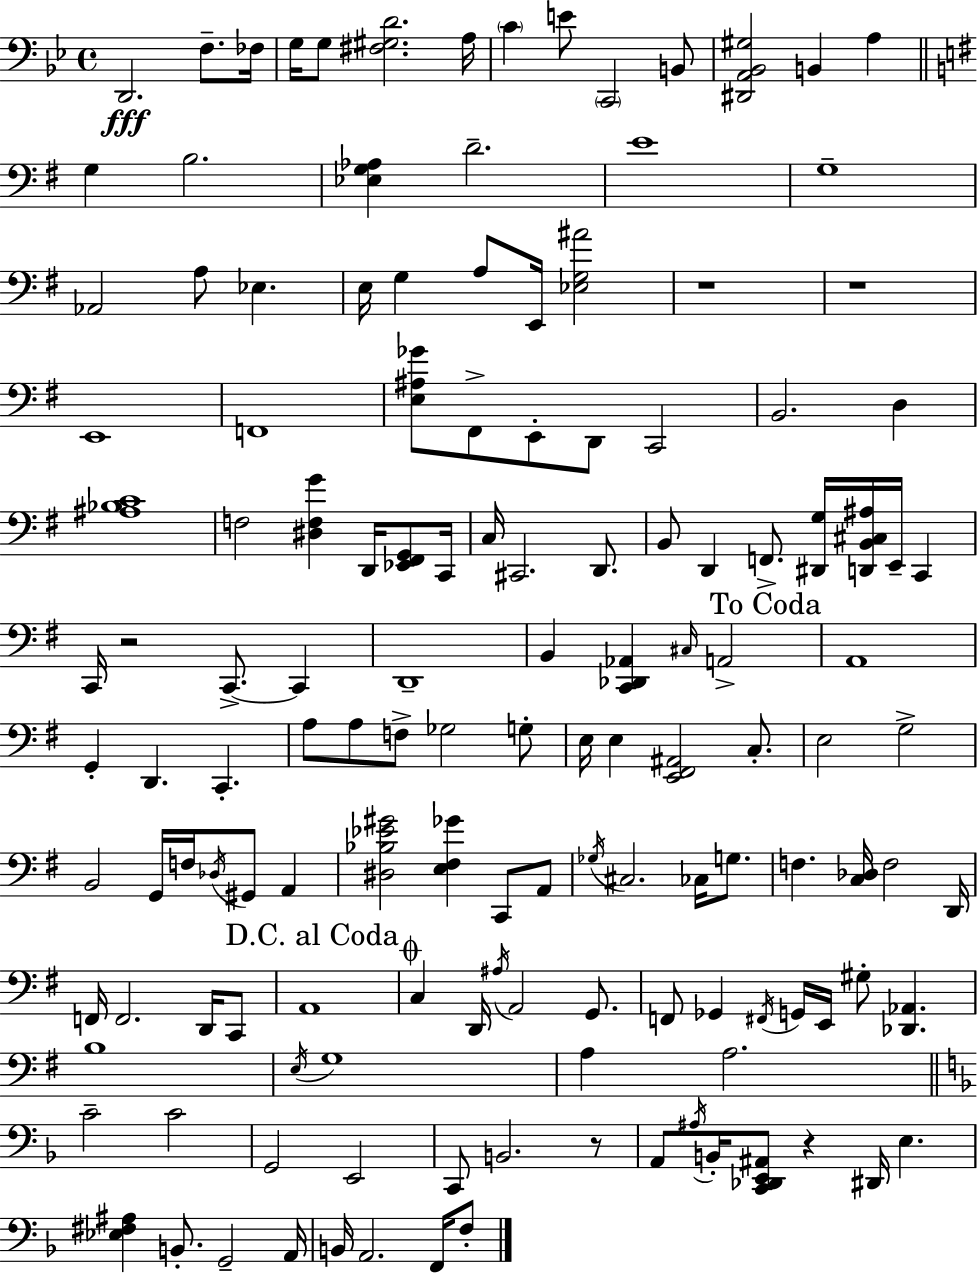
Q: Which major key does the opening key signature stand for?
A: Bb major